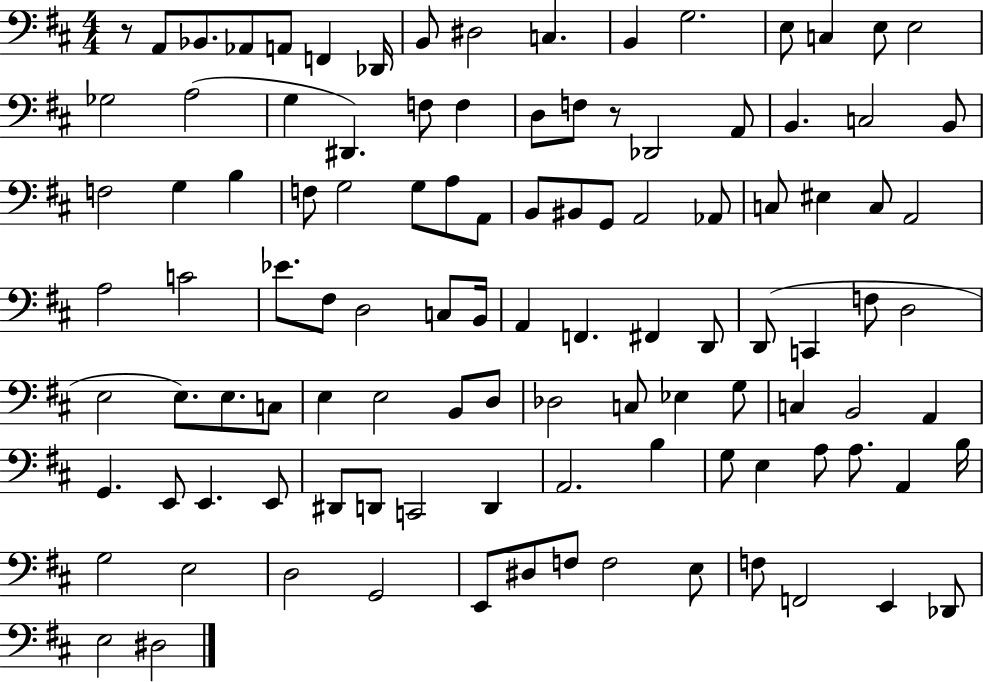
R/e A2/e Bb2/e. Ab2/e A2/e F2/q Db2/s B2/e D#3/h C3/q. B2/q G3/h. E3/e C3/q E3/e E3/h Gb3/h A3/h G3/q D#2/q. F3/e F3/q D3/e F3/e R/e Db2/h A2/e B2/q. C3/h B2/e F3/h G3/q B3/q F3/e G3/h G3/e A3/e A2/e B2/e B#2/e G2/e A2/h Ab2/e C3/e E#3/q C3/e A2/h A3/h C4/h Eb4/e. F#3/e D3/h C3/e B2/s A2/q F2/q. F#2/q D2/e D2/e C2/q F3/e D3/h E3/h E3/e. E3/e. C3/e E3/q E3/h B2/e D3/e Db3/h C3/e Eb3/q G3/e C3/q B2/h A2/q G2/q. E2/e E2/q. E2/e D#2/e D2/e C2/h D2/q A2/h. B3/q G3/e E3/q A3/e A3/e. A2/q B3/s G3/h E3/h D3/h G2/h E2/e D#3/e F3/e F3/h E3/e F3/e F2/h E2/q Db2/e E3/h D#3/h